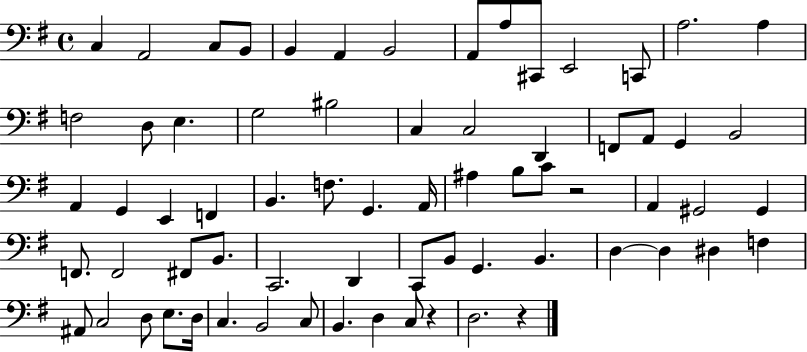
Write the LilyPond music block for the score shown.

{
  \clef bass
  \time 4/4
  \defaultTimeSignature
  \key g \major
  c4 a,2 c8 b,8 | b,4 a,4 b,2 | a,8 a8 cis,8 e,2 c,8 | a2. a4 | \break f2 d8 e4. | g2 bis2 | c4 c2 d,4 | f,8 a,8 g,4 b,2 | \break a,4 g,4 e,4 f,4 | b,4. f8. g,4. a,16 | ais4 b8 c'8 r2 | a,4 gis,2 gis,4 | \break f,8. f,2 fis,8 b,8. | c,2. d,4 | c,8 b,8 g,4. b,4. | d4~ d4 dis4 f4 | \break ais,8 c2 d8 e8. d16 | c4. b,2 c8 | b,4. d4 c8 r4 | d2. r4 | \break \bar "|."
}